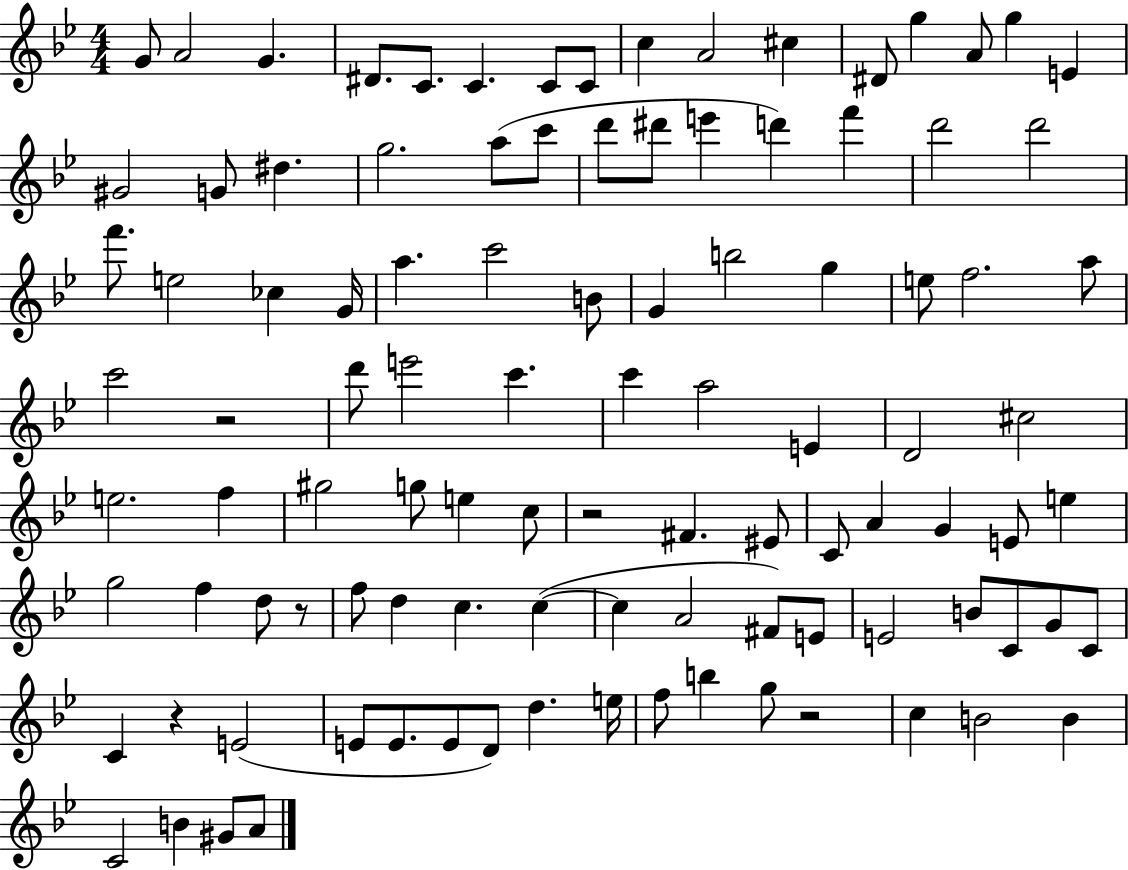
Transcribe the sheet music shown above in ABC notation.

X:1
T:
M:4/4
L:1/8
K:Bb
G A4 G3 | ^D3/2 C3/2 C3 C C | c2 A4 ^c2 | ^D g2 A g2 =E2 |
^G4 =G ^d3 | g6 (a c' | d' ^d' =e'2 =d'2) f'2 | d'4 d'4 |
f'3/2 =e4 _c2 G/2 | a3 c'4 =B | G2 =b4 g2 | =e f6 a |
c'4 z4 | d' =e'4 c'3 | c'2 a4 =E2 | D4 ^c4 |
=e6 f2 | ^g4 =g =e2 c | z4 ^F3 ^E | C A2 G2 =E =e2 |
g4 f2 d z | f d2 c3 (c2- | c2 A4 ^F) =E | =E4 =B C G C |
C2 z2 (=E4 | =E =E3/2 =E D) d3 =e/2 | f =b2 g z4 | c2 =B4 =B2 |
C4 =B2 ^G A |]